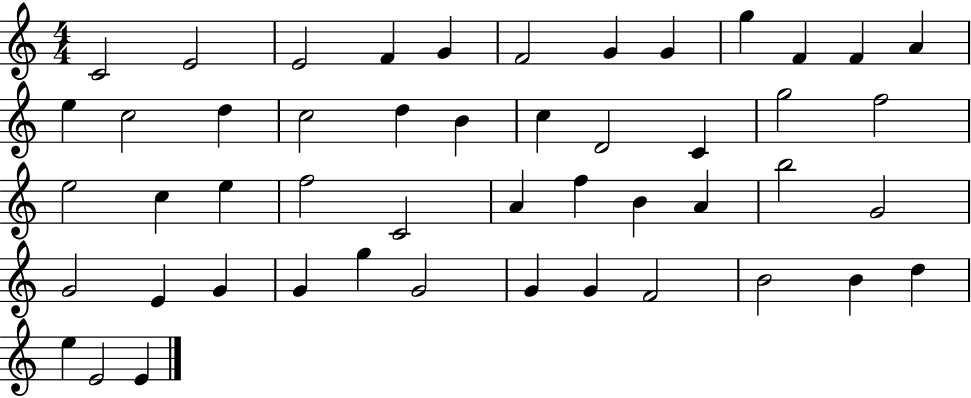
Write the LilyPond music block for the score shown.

{
  \clef treble
  \numericTimeSignature
  \time 4/4
  \key c \major
  c'2 e'2 | e'2 f'4 g'4 | f'2 g'4 g'4 | g''4 f'4 f'4 a'4 | \break e''4 c''2 d''4 | c''2 d''4 b'4 | c''4 d'2 c'4 | g''2 f''2 | \break e''2 c''4 e''4 | f''2 c'2 | a'4 f''4 b'4 a'4 | b''2 g'2 | \break g'2 e'4 g'4 | g'4 g''4 g'2 | g'4 g'4 f'2 | b'2 b'4 d''4 | \break e''4 e'2 e'4 | \bar "|."
}